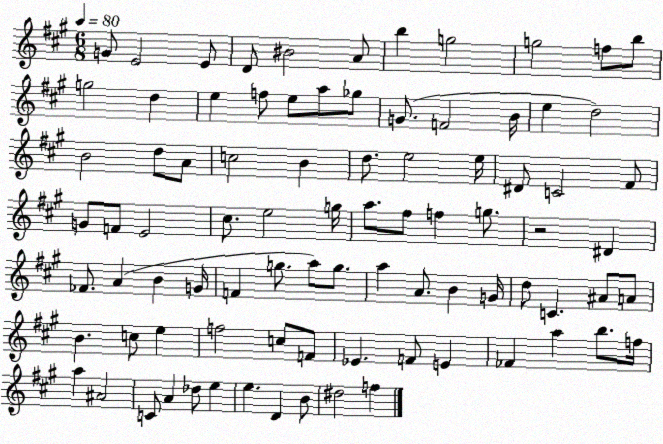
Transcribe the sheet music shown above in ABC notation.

X:1
T:
M:6/8
L:1/8
Q:1/4=80
K:A
=G E4 E | D ^B4 A | b2 =g4 | =g4 =f b |
=g4 d2 | e2 =f e a _g | (=G3/2 =F4 B/2 | e2 d4) |
B4 d A | =c4 B2 | d3/2 e4 e/2 | ^D =C4 F |
=G =F E4 | c3/2 e4 =g/2 | a3/2 f =f2 =g3/2 | z4 ^D2 |
_F3/2 (A2 B2 =G/2 | =F2 =g3/2 a) =g3/2 | a2 A3/2 B2 =G/2 | d =C3 ^A =A |
B3 =c e2 | =f4 =c =F | _E3 =F =E2 | _F2 a2 b3/2 =f/2 |
a2 ^A4 | =C A2 _d e2 | e3 D2 B | ^d4 =f2 |]